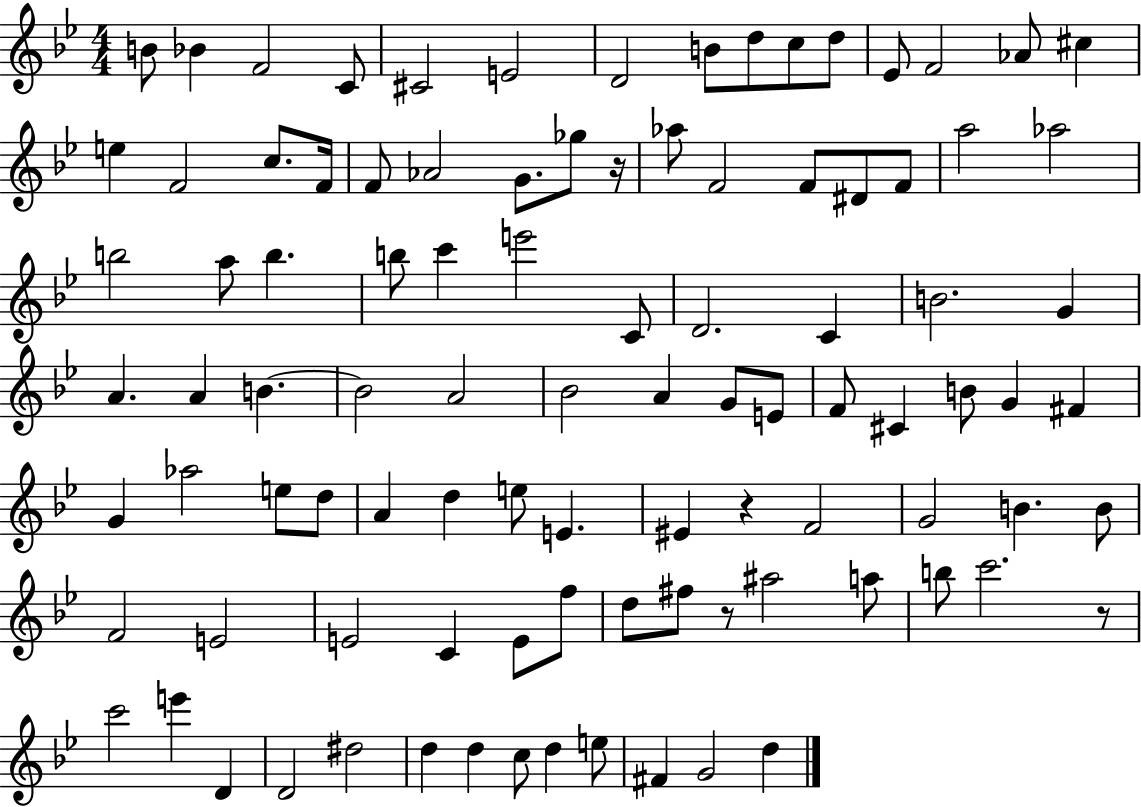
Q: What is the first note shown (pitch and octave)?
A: B4